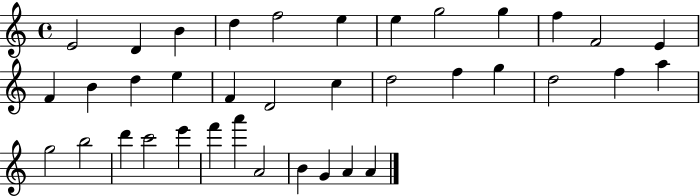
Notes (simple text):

E4/h D4/q B4/q D5/q F5/h E5/q E5/q G5/h G5/q F5/q F4/h E4/q F4/q B4/q D5/q E5/q F4/q D4/h C5/q D5/h F5/q G5/q D5/h F5/q A5/q G5/h B5/h D6/q C6/h E6/q F6/q A6/q A4/h B4/q G4/q A4/q A4/q